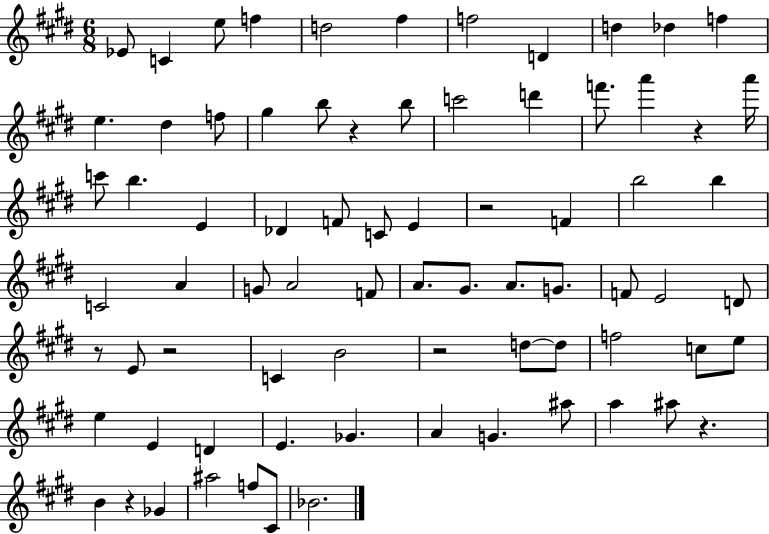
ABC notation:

X:1
T:
M:6/8
L:1/8
K:E
_E =C2 =e =f2 | =d4 f2 | =f4 =D2 | =d2 _d2 =f2 |
e3 d2 =f | g2 b z2 b | =c'4 =d'2 | =f'3/2 a'2 z2 a'/2 |
=c' b3 E2 | _D2 =F =C E2 | z4 =F2 | b4 b2 |
=C4 A2 | =G A4 =F | A3/2 G3/2 A3/2 =G3/2 | =F E4 =D |
z E z4 | =C2 B4 | z4 =d- =d | =f4 =c e |
e2 E2 =D2 | E3 _G3 | A2 =G3 ^a | a2 ^a z3 |
B2 z2 _G2 | ^a4 =f C | _B6 |]